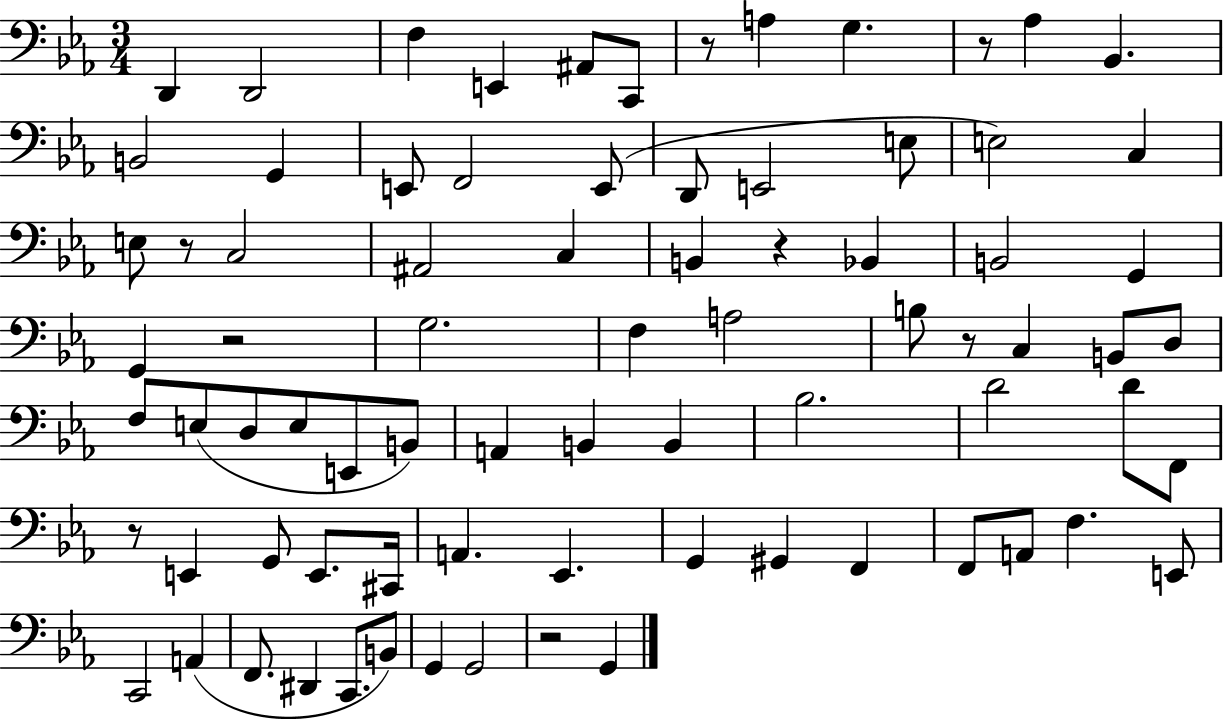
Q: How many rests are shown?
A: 8